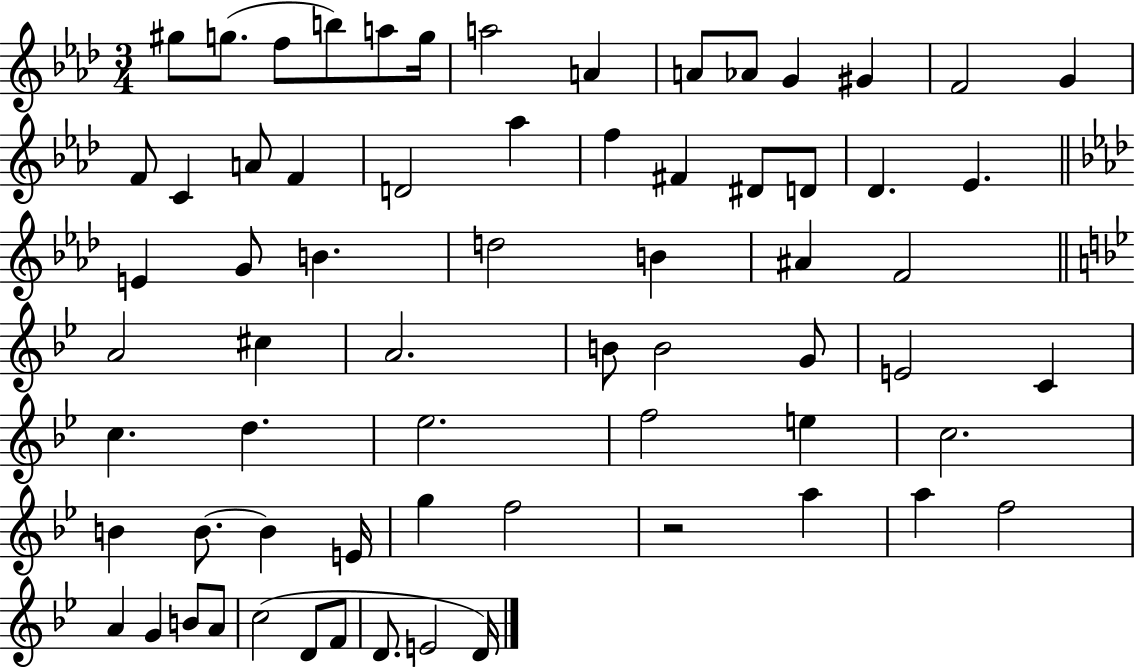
G#5/e G5/e. F5/e B5/e A5/e G5/s A5/h A4/q A4/e Ab4/e G4/q G#4/q F4/h G4/q F4/e C4/q A4/e F4/q D4/h Ab5/q F5/q F#4/q D#4/e D4/e Db4/q. Eb4/q. E4/q G4/e B4/q. D5/h B4/q A#4/q F4/h A4/h C#5/q A4/h. B4/e B4/h G4/e E4/h C4/q C5/q. D5/q. Eb5/h. F5/h E5/q C5/h. B4/q B4/e. B4/q E4/s G5/q F5/h R/h A5/q A5/q F5/h A4/q G4/q B4/e A4/e C5/h D4/e F4/e D4/e. E4/h D4/s